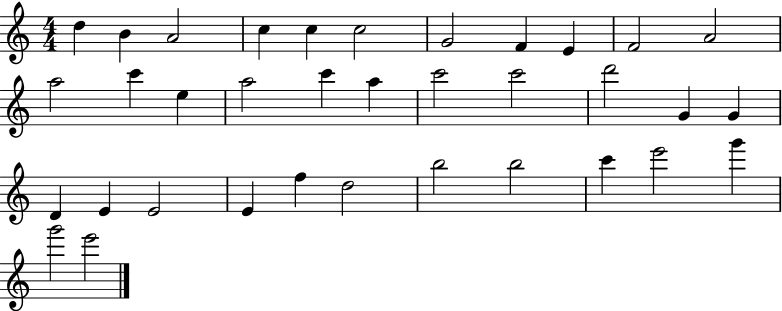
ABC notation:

X:1
T:
M:4/4
L:1/8
K:C
d2 B2 A4 | c2 c2 c4 | G4 F2 E2 | F4 A4 |
a4 c'2 e2 | a4 c'2 a2 | c'4 c'4 | d'4 G2 G2 |
D2 E2 E4 | E2 f2 d4 | b4 b4 | c'2 e'4 g'2 |
g'4 e'4 |]